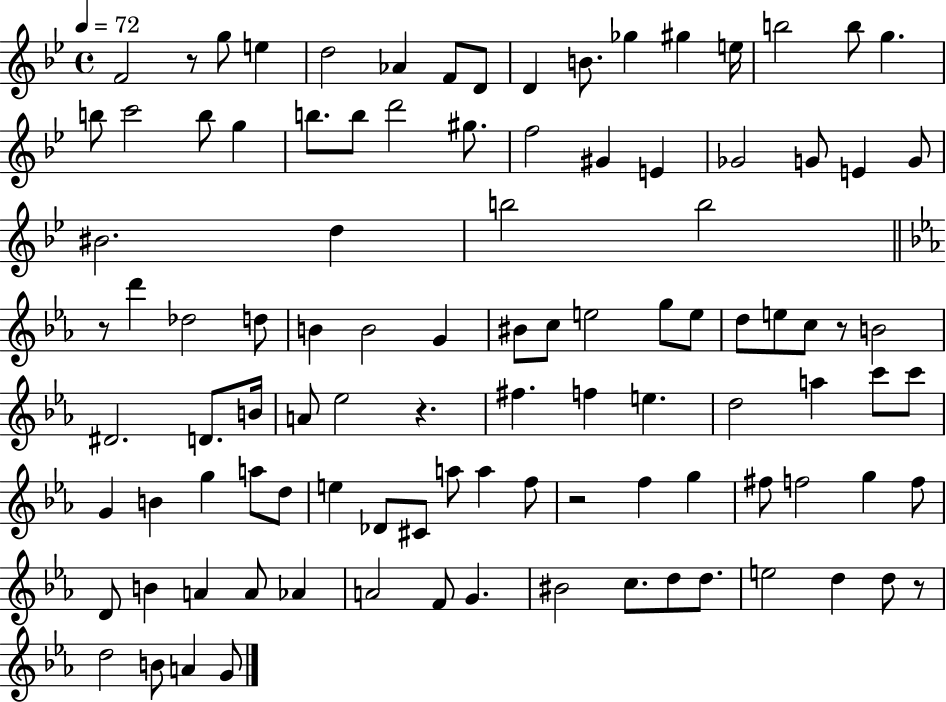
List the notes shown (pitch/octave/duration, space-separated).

F4/h R/e G5/e E5/q D5/h Ab4/q F4/e D4/e D4/q B4/e. Gb5/q G#5/q E5/s B5/h B5/e G5/q. B5/e C6/h B5/e G5/q B5/e. B5/e D6/h G#5/e. F5/h G#4/q E4/q Gb4/h G4/e E4/q G4/e B#4/h. D5/q B5/h B5/h R/e D6/q Db5/h D5/e B4/q B4/h G4/q B#4/e C5/e E5/h G5/e E5/e D5/e E5/e C5/e R/e B4/h D#4/h. D4/e. B4/s A4/e Eb5/h R/q. F#5/q. F5/q E5/q. D5/h A5/q C6/e C6/e G4/q B4/q G5/q A5/e D5/e E5/q Db4/e C#4/e A5/e A5/q F5/e R/h F5/q G5/q F#5/e F5/h G5/q F5/e D4/e B4/q A4/q A4/e Ab4/q A4/h F4/e G4/q. B#4/h C5/e. D5/e D5/e. E5/h D5/q D5/e R/e D5/h B4/e A4/q G4/e